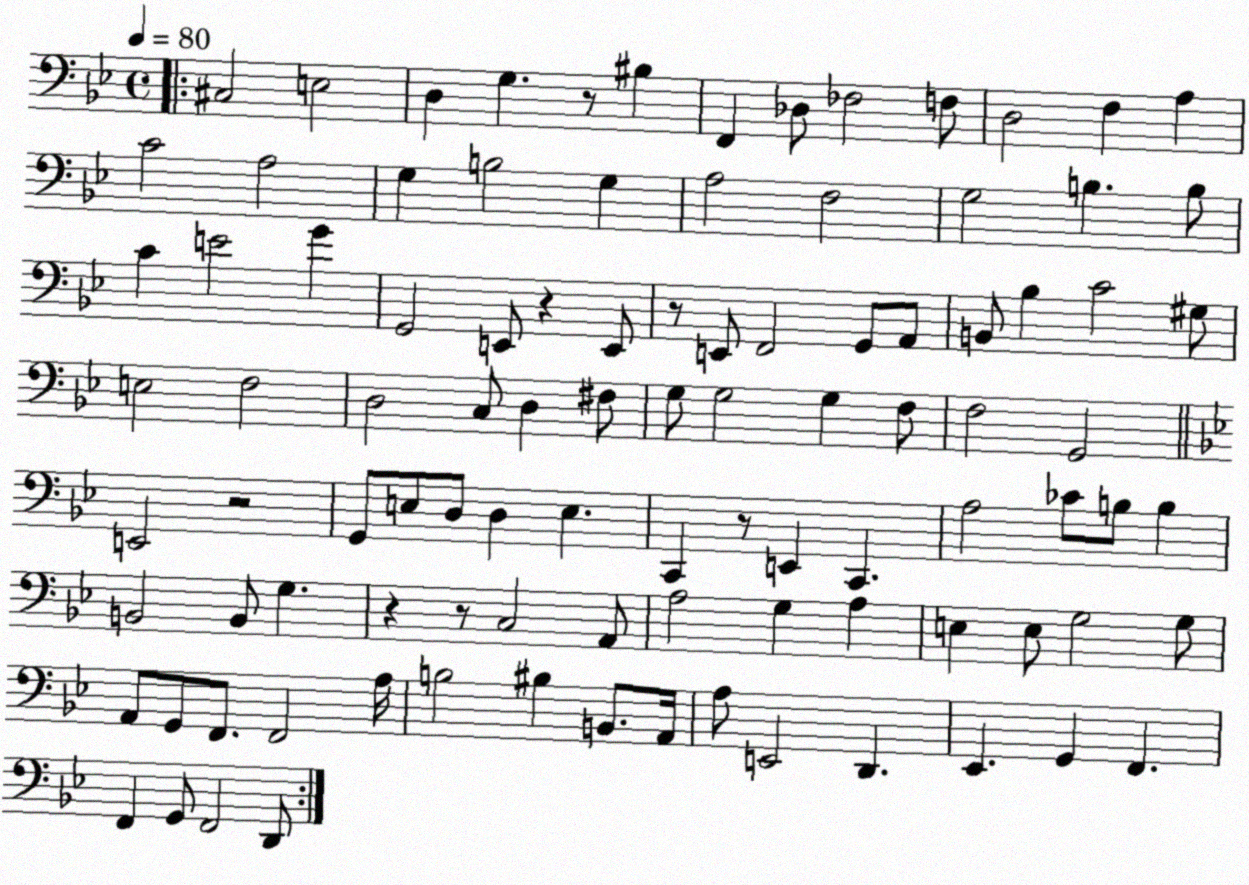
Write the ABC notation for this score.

X:1
T:
M:C
L:1/8
Q:1/4=80
K:Bb clef=bass
|: ^C,4 =E,4 | D,2 G,3 z ^B,2 | F,,2 _D, _F,4 =F, | D,4 F,2 A,2 |
C4 A,4 | G,2 =B,4 G,2 | A,4 F,4 | G,4 =B,3 =B, |
C2 =E4 G2 | G,,4 =E,, z2 =E,, | z =E,, F,,4 G,, A,, | =B,, _B,2 C4 ^G, |
=E,4 F,4 | D,4 C, D,2 ^F, | G, G,4 G,2 F, | F,4 G,,4 ||
K:Bb clef=bass
=E,,4 z4 | G,, =E, D, D,2 =E,3 | C,,2 z =E,,2 C,,3 | A,4 _C =B, =B,2 |
=B,,4 =B,, G,3 | z2 z C,4 A,, | A,4 G,2 A,2 | =E,2 =E, G,4 G, |
A,, G,, F,,3/2 F,,4 A,/2 | =B,4 ^B,2 =B,,3/2 A,,/2 | A, =E,,4 D,,3 | E,,3 G,,2 F,,3 |
F,,2 G,, F,,4 D,, :|